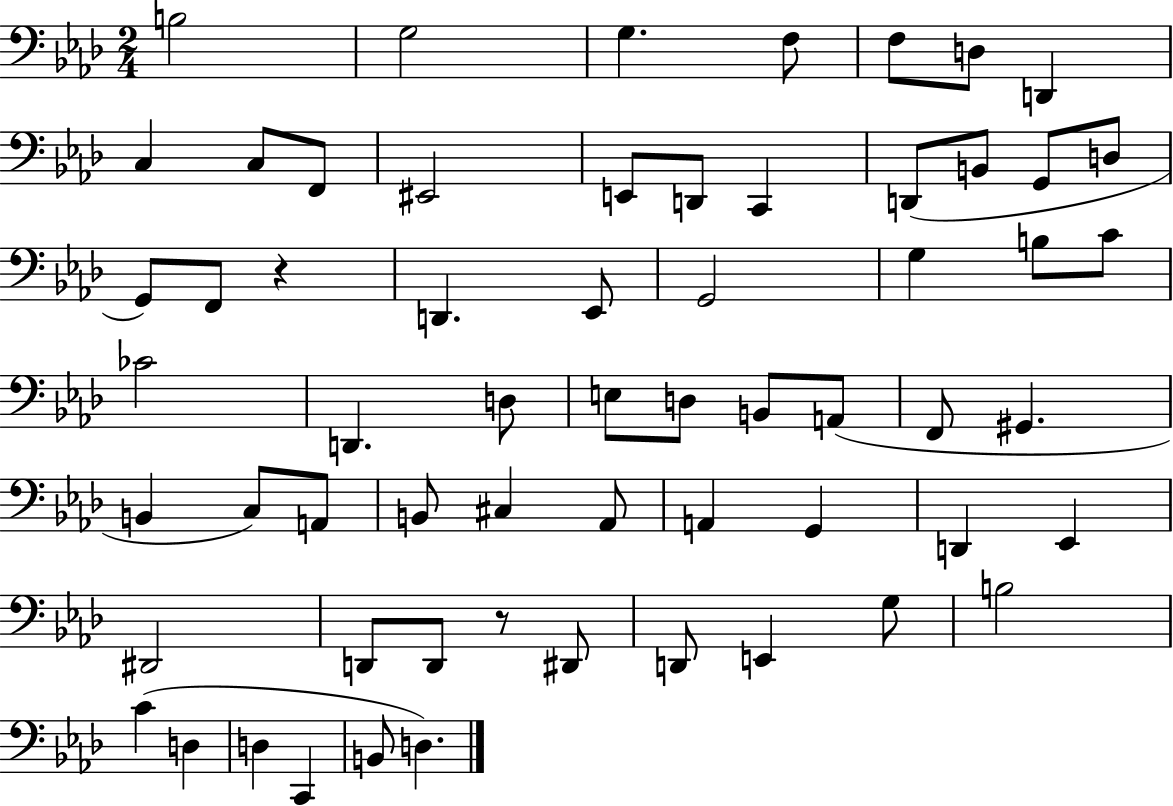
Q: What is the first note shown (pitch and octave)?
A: B3